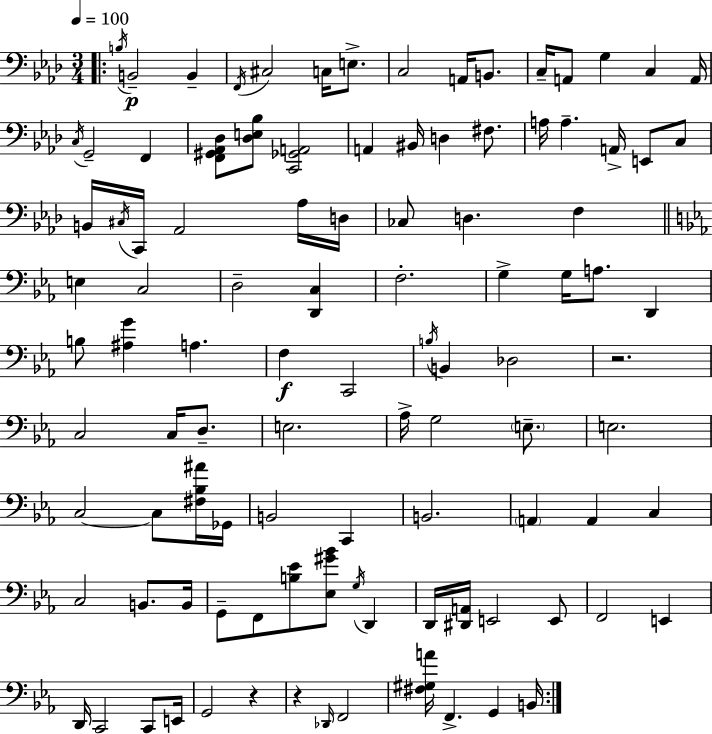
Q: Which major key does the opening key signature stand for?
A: Ab major